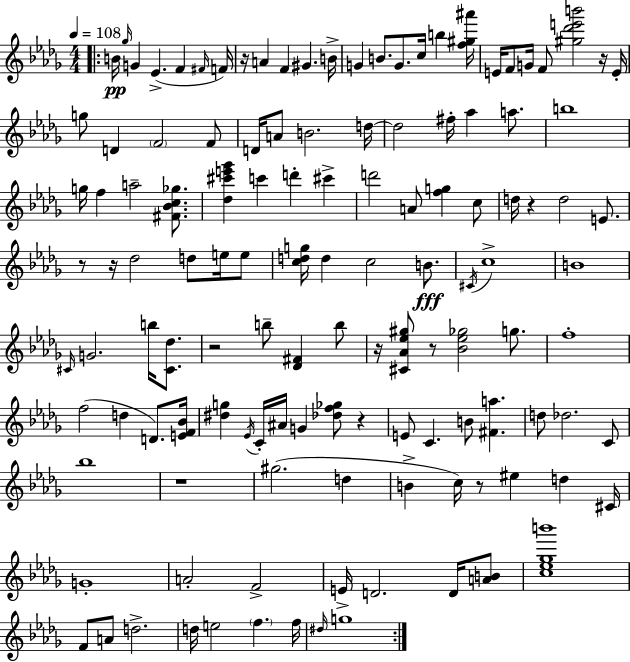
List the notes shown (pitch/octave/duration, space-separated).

B4/s {Gb5/s} G4/q Eb4/q. F4/q {F#4/s} F4/s R/s A4/q F4/q G#4/q. B4/s G4/q B4/e. G4/e. C5/s B5/q [F5,G#5,A#6]/s E4/s F4/e G4/s F4/e [G#5,Db6,E6,B6]/h R/s E4/s G5/e D4/q F4/h F4/e D4/s A4/e B4/h. D5/s D5/h F#5/s Ab5/q A5/e. B5/w G5/s F5/q A5/h [F#4,Bb4,C5,Gb5]/e. [Db5,C#6,E6,Gb6]/q C6/q D6/q C#6/q D6/h A4/e [F5,G5]/q C5/e D5/s R/q D5/h E4/e. R/e R/s Db5/h D5/e E5/s E5/e [C5,D5,G5]/s D5/q C5/h B4/e. {C#4/s} C5/w B4/w {C#4/s} G4/h. B5/s [C#4,Db5]/e. R/h B5/e [Db4,F#4]/q B5/e R/s [C#4,Ab4,Eb5,G#5]/e R/e [Bb4,Eb5,Gb5]/h G5/e. F5/w F5/h D5/q D4/e. [E4,F4,Bb4]/s [D#5,G5]/q {Eb4/s} C4/s A#4/s G4/q [Db5,F5,Gb5]/e R/q E4/e C4/q. B4/e [F#4,A5]/q. D5/e Db5/h. C4/e Bb5/w R/w G#5/h. D5/q B4/q C5/s R/e E#5/q D5/q C#4/s G4/w A4/h F4/h E4/s D4/h. D4/s [A4,B4]/e [C5,Eb5,Gb5,B6]/w F4/e A4/e D5/h. D5/s E5/h F5/q. F5/s {D#5/s} G5/w